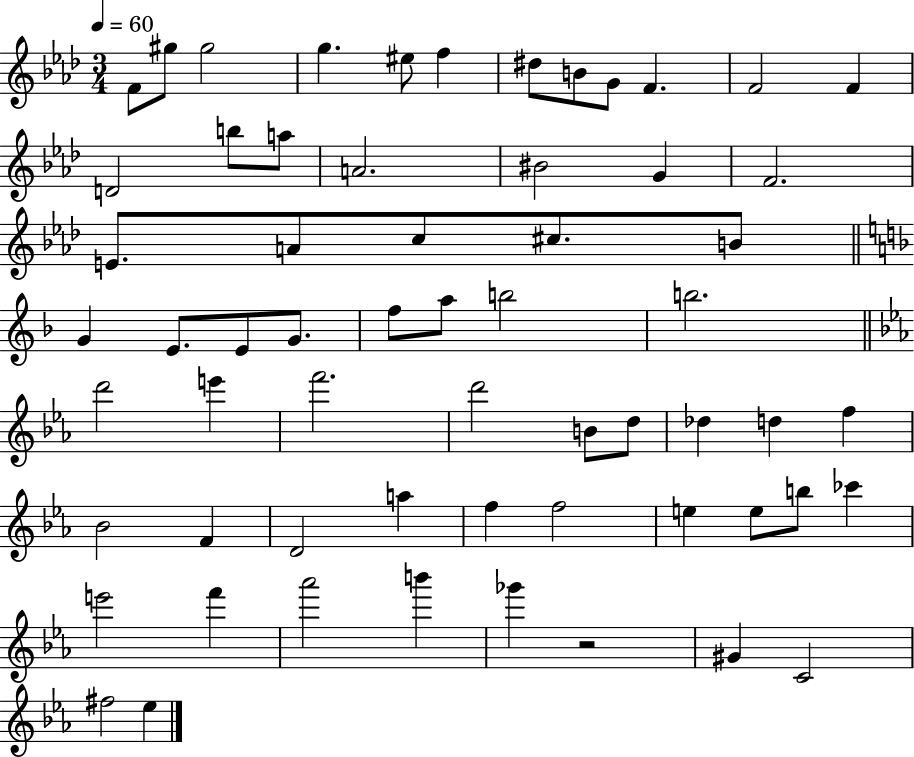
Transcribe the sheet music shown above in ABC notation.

X:1
T:
M:3/4
L:1/8
Q:1/4=60
K:Ab
F ^g ^g4 | g3 ^e f2 | ^d =B G F3 | F4 F2 |
=D4 =b =a | =A6 | ^B4 G2 | F6 |
=E3/2 =A c ^c3/2 =B ||
K:F
G2 E3/2 E G3/2 | f a =b4 | =b6 ||
K:Eb
d'4 =e'2 | f'6 | d'4 =B d | _d2 =d2 f2 |
B4 F2 | D4 =a2 | f2 f4 | =e2 =e =b _c'2 |
=e'4 f'2 | a'4 =b'2 | _g'2 z4 | ^G2 C4 |
^f4 e2 |]